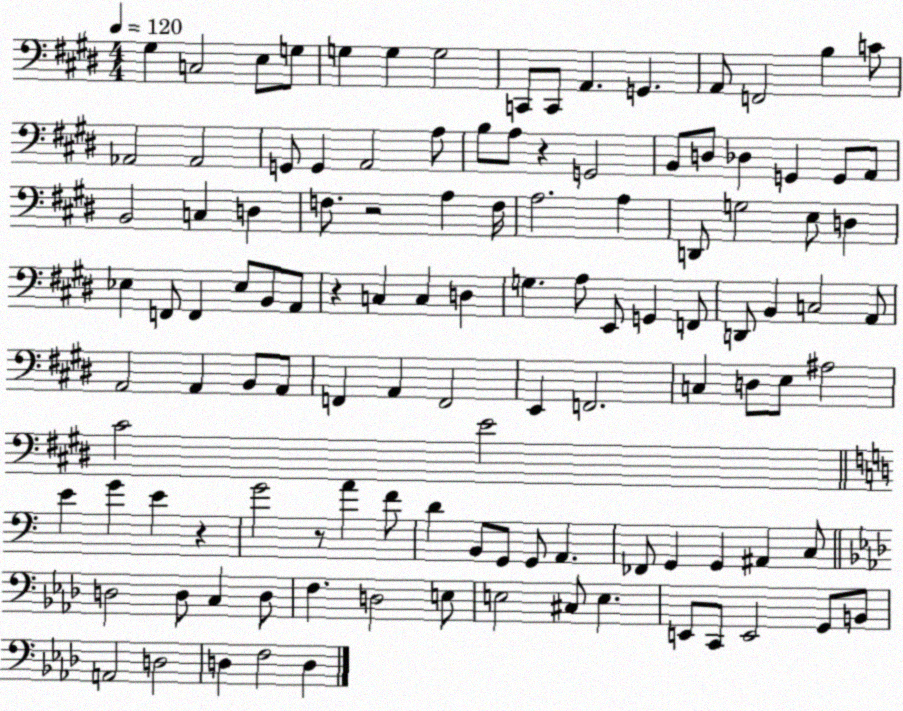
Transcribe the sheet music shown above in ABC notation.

X:1
T:
M:4/4
L:1/8
Q:1/4=120
K:E clef=bass
G,2 =C,4 E, =G, | =G,2 =G,2 =G,4 | =C,, =C,, A,,3 =G,,3 | A,, =F,,4 B,2 =C |
_A,,4 _A,,4 | =G,, =G,,2 A,,4 A, | B, A, z2 =G,,4 | B,, =D, _D,2 =G,,2 =G,, A,, |
B,,4 =C,2 =D,2 | =F,3/2 z4 A,2 =F,/2 | A,6 A,2 | =D,, =G,4 E, =D,2 |
_E,2 =F,, =F,,2 _E, B,, A,, | z2 =C,2 =C,2 =D,2 | =G,3 A, E,, =G,,2 =F,, | =D,, B,,2 =C,4 A,, |
A,,4 A,,2 B,, A,, | =F,,2 A,,2 =F,,4 | E,,2 =F,,6 | =C,2 =D, E, ^A,4 |
C4 E4 ||
K:Am clef=bass
E2 G2 E2 z2 | G4 z A2 F | D2 B,, G,, G,, A,,3 | _F,, G,,2 G,,2 ^A,,2 C, ||
K:Ab clef=bass
=D,4 =D, C,2 =D, | F,3 =D,4 =E, | =E,4 ^C, =E,3 | =E,, C,, =E,,4 G,, =B,, |
=A,,4 =D,4 | =D,2 F,4 =D,2 |]